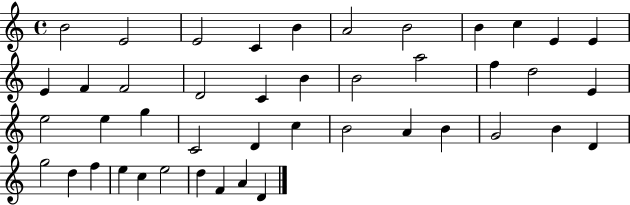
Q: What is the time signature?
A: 4/4